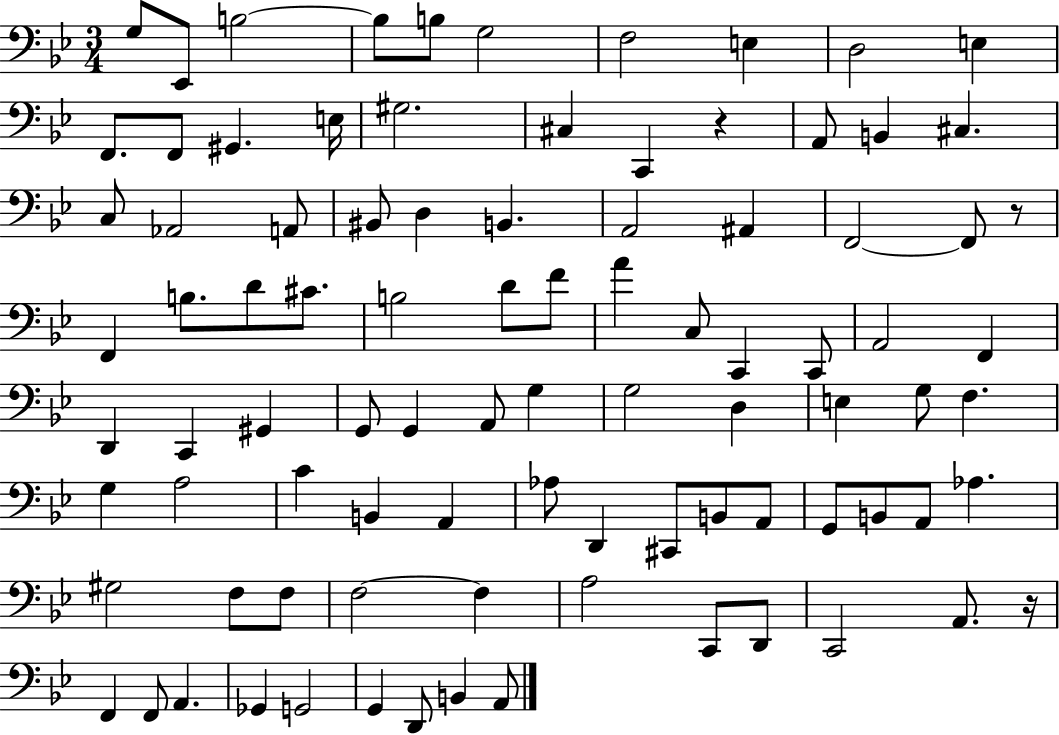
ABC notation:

X:1
T:
M:3/4
L:1/8
K:Bb clef=bass
G, E,, =B,4- | =B, =B, G,4 | F,4 =E,2 | D,4 =E,2 |
F,,3/2 F,, ^G,,3 =E,/2 | ^G,6 | ^C,2 =C,,2 z2 | A,, =B,,2 ^C,3 |
C, _A,,4 =A,, | ^B,, D,2 =B,,3 | A,,4 ^A,,2 | F,,4- F,, z |
F,,2 =B,3/2 D ^C3/2 | =B,4 D F | A2 C, C,,2 C,, | A,,4 F,,2 |
D,,2 C,,2 ^G,,2 | G,, G,,2 A,, G,2 | G,4 D,2 | =E,2 G, F,3 |
G,2 A,4 | C2 =B,,2 A,,2 | _A, D,,2 ^C,, =B,, =A,, | G,, =B,, A,, _A,3 |
^G,4 F, F, | F,4- F,2 | A,4 C,, D,, | C,,4 A,,3/2 z/2 |
F,,2 F,, A,,3 | _G,,2 =G,,4 | G,,2 D,, =B,,2 A,, |]